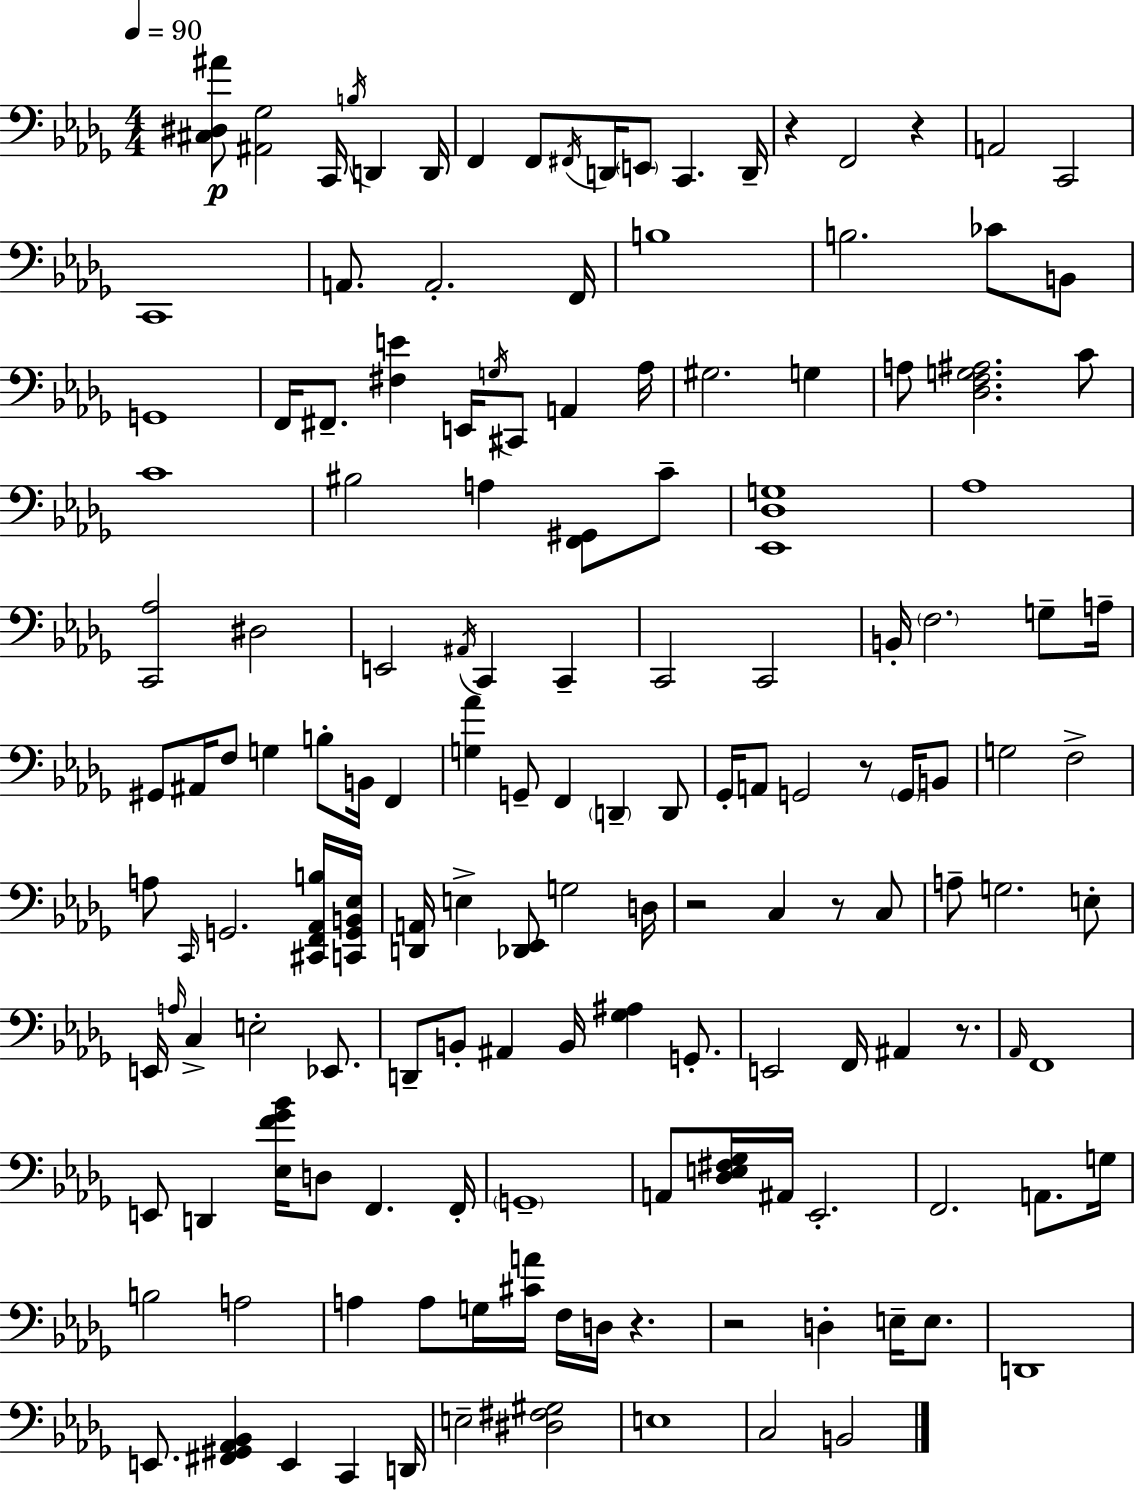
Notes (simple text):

[C#3,D#3,A#4]/e [A#2,Gb3]/h C2/s {B3/s} D2/q D2/s F2/q F2/e {F#2/s} D2/s E2/e C2/q. D2/s R/q F2/h R/q A2/h C2/h C2/w A2/e. A2/h. F2/s B3/w B3/h. Cb4/e B2/e G2/w F2/s F#2/e. [F#3,E4]/q E2/s {G3/s} C#2/e A2/q Ab3/s G#3/h. G3/q A3/e [Db3,F3,G3,A#3]/h. C4/e C4/w B#3/h A3/q [F2,G#2]/e C4/e [Eb2,Db3,G3]/w Ab3/w [C2,Ab3]/h D#3/h E2/h {A#2/s} C2/q C2/q C2/h C2/h B2/s F3/h. G3/e A3/s G#2/e A#2/s F3/e G3/q B3/e B2/s F2/q [G3,Ab4]/q G2/e F2/q D2/q D2/e Gb2/s A2/e G2/h R/e G2/s B2/e G3/h F3/h A3/e {C2/s} G2/h. [C#2,F2,Ab2,B3]/s [C2,G2,B2,Eb3]/s [D2,A2]/s E3/q [Db2,Eb2]/e G3/h D3/s R/h C3/q R/e C3/e A3/e G3/h. E3/e E2/s {A3/s} C3/q E3/h Eb2/e. D2/e B2/e A#2/q B2/s [Gb3,A#3]/q G2/e. E2/h F2/s A#2/q R/e. {Ab2/s} F2/w E2/e D2/q [Eb3,F4,Gb4,Bb4]/s D3/e F2/q. F2/s G2/w A2/e [Db3,E3,F#3,Gb3]/s A#2/s Eb2/h. F2/h. A2/e. G3/s B3/h A3/h A3/q A3/e G3/s [C#4,A4]/s F3/s D3/s R/q. R/h D3/q E3/s E3/e. D2/w E2/e. [F#2,G#2,Ab2,Bb2]/q E2/q C2/q D2/s E3/h [D#3,F#3,G#3]/h E3/w C3/h B2/h